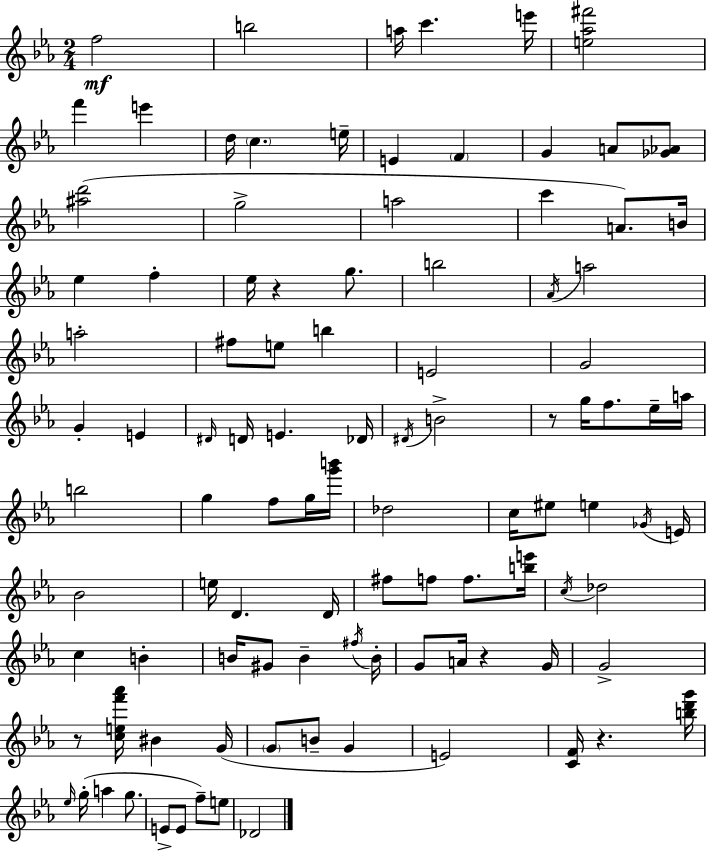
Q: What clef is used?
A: treble